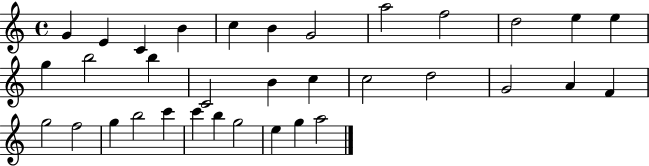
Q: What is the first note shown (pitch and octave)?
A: G4